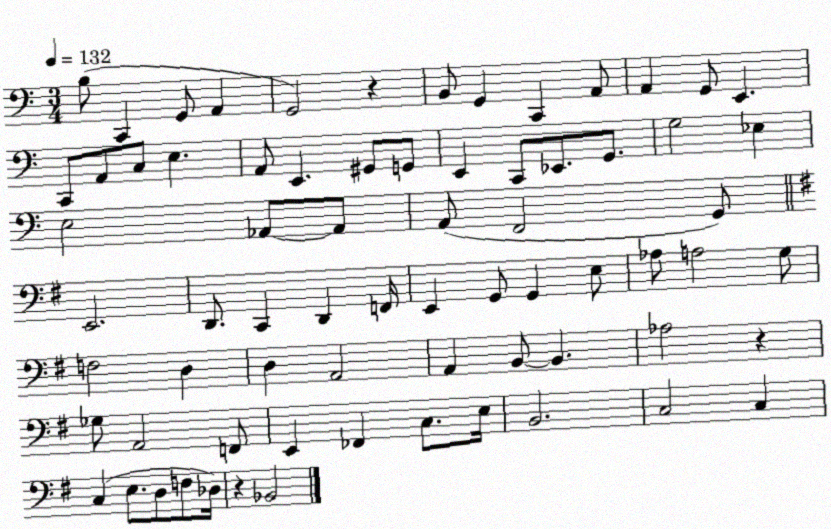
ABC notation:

X:1
T:
M:3/4
L:1/8
Q:1/4=132
K:C clef=bass
(B, C,,2 G,, A,,2 | G,,4) z2 | B,, G,,2 C,,2 A,, | A,,2 G,, E,,3 |
C,, A,, C, E,3 | A,, E,,3 ^G,, =G,, | E,,2 C,, _E,,3/2 G,,3/2 | G,4 _E,2 |
E,4 _A,,- _A,, | (A,, F,,4 G,,) ||
K:G clef=bass
E,,6 | D,,3/2 C,,2 D,,2 =F,,/2 | E,,2 G,, G,,2 E, | _A, =A,4 G, |
=F,4 D,2 | D,2 A,,4 | A,,2 B,,- B,,3 | _A,4 z2 |
_G, A,,4 =F,, | E,,2 _F,,2 C,3/2 E,/2 | B,,6 | C,4 C,2 |
(C,2 E,3/2 D, =F, _D,/2) | z2 _B,,4 |]